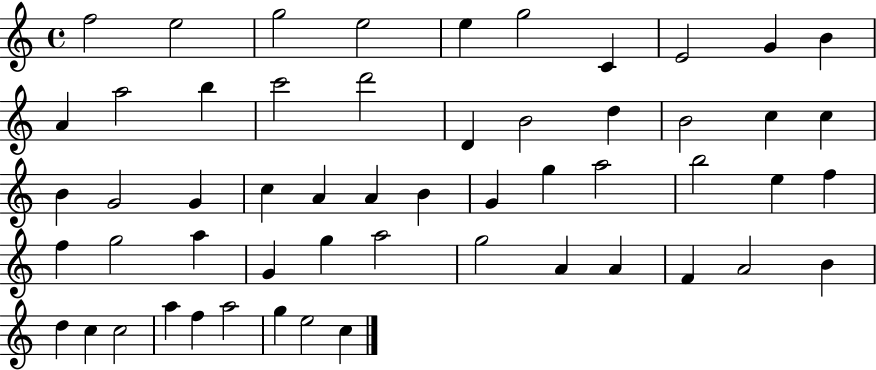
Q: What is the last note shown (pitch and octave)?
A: C5